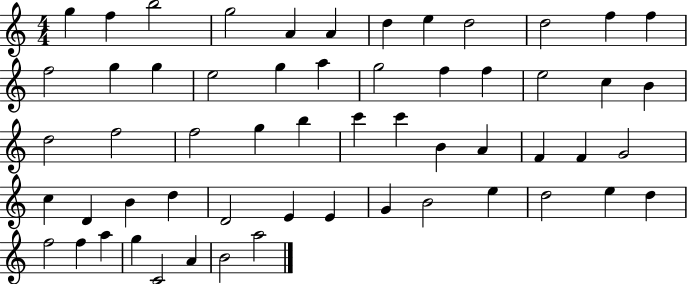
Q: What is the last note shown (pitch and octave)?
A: A5